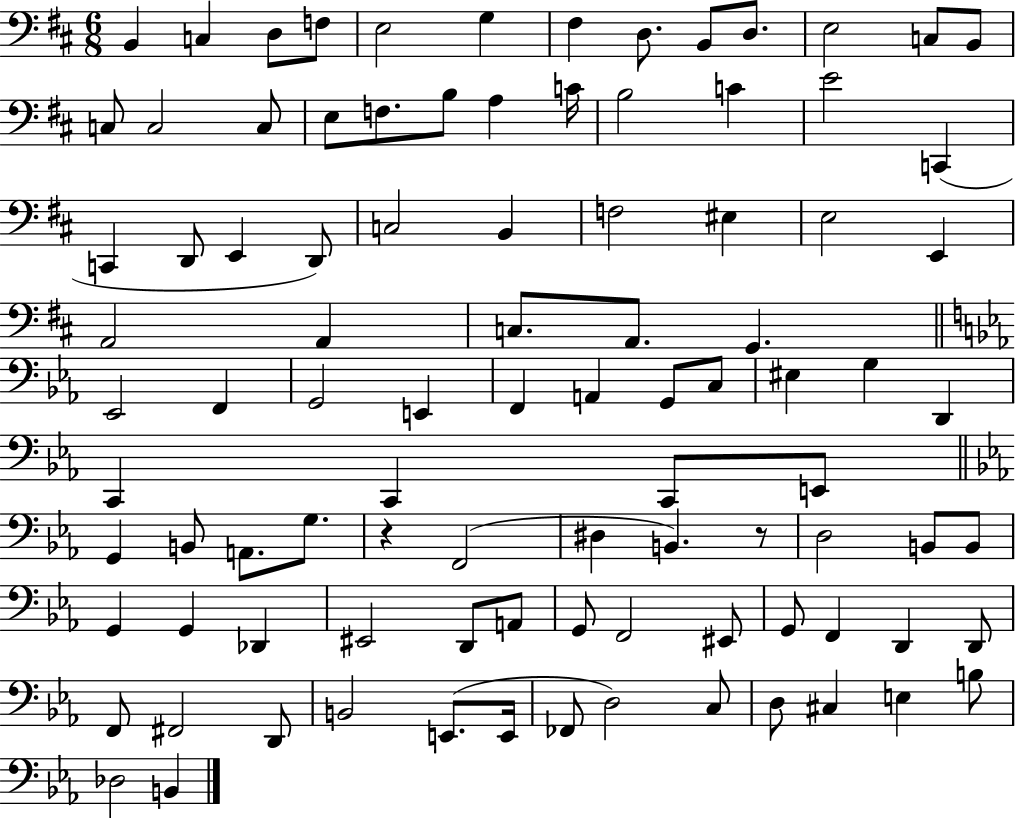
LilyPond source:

{
  \clef bass
  \numericTimeSignature
  \time 6/8
  \key d \major
  b,4 c4 d8 f8 | e2 g4 | fis4 d8. b,8 d8. | e2 c8 b,8 | \break c8 c2 c8 | e8 f8. b8 a4 c'16 | b2 c'4 | e'2 c,4( | \break c,4 d,8 e,4 d,8) | c2 b,4 | f2 eis4 | e2 e,4 | \break a,2 a,4 | c8. a,8. g,4. | \bar "||" \break \key ees \major ees,2 f,4 | g,2 e,4 | f,4 a,4 g,8 c8 | eis4 g4 d,4 | \break c,4 c,4 c,8 e,8 | \bar "||" \break \key c \minor g,4 b,8 a,8. g8. | r4 f,2( | dis4 b,4.) r8 | d2 b,8 b,8 | \break g,4 g,4 des,4 | eis,2 d,8 a,8 | g,8 f,2 eis,8 | g,8 f,4 d,4 d,8 | \break f,8 fis,2 d,8 | b,2 e,8.( e,16 | fes,8 d2) c8 | d8 cis4 e4 b8 | \break des2 b,4 | \bar "|."
}